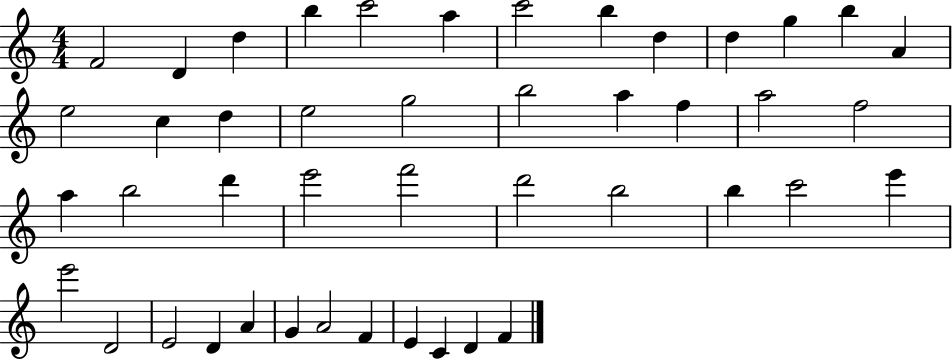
F4/h D4/q D5/q B5/q C6/h A5/q C6/h B5/q D5/q D5/q G5/q B5/q A4/q E5/h C5/q D5/q E5/h G5/h B5/h A5/q F5/q A5/h F5/h A5/q B5/h D6/q E6/h F6/h D6/h B5/h B5/q C6/h E6/q E6/h D4/h E4/h D4/q A4/q G4/q A4/h F4/q E4/q C4/q D4/q F4/q